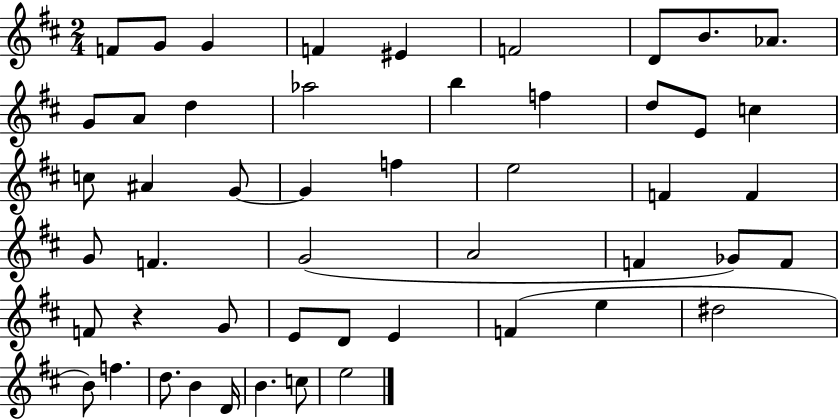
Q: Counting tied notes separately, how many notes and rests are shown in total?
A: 50